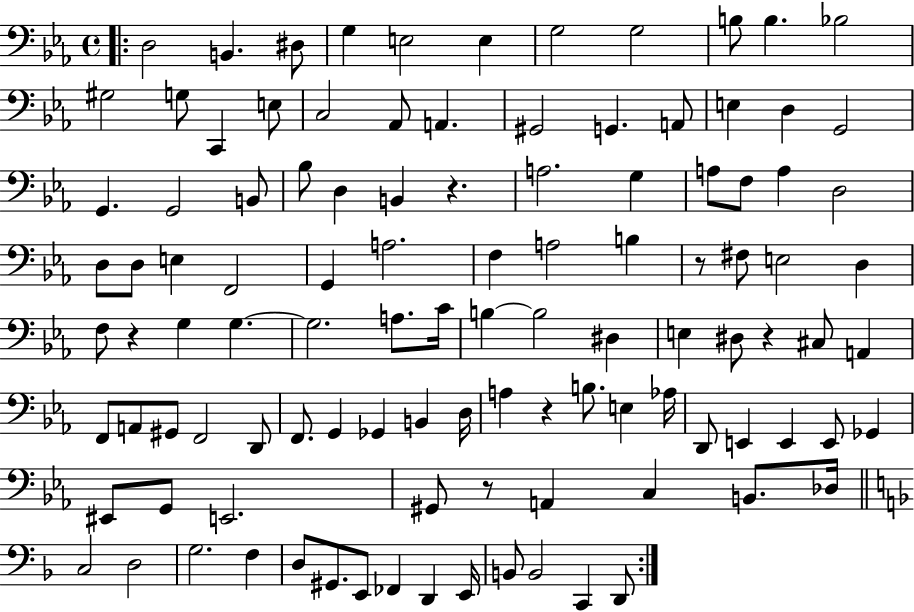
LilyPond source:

{
  \clef bass
  \time 4/4
  \defaultTimeSignature
  \key ees \major
  \repeat volta 2 { \bar ".|:" d2 b,4. dis8 | g4 e2 e4 | g2 g2 | b8 b4. bes2 | \break gis2 g8 c,4 e8 | c2 aes,8 a,4. | gis,2 g,4. a,8 | e4 d4 g,2 | \break g,4. g,2 b,8 | bes8 d4 b,4 r4. | a2. g4 | a8 f8 a4 d2 | \break d8 d8 e4 f,2 | g,4 a2. | f4 a2 b4 | r8 fis8 e2 d4 | \break f8 r4 g4 g4.~ | g2. a8. c'16 | b4~ b2 dis4 | e4 dis8 r4 cis8 a,4 | \break f,8 a,8 gis,8 f,2 d,8 | f,8. g,4 ges,4 b,4 d16 | a4 r4 b8. e4 aes16 | d,8 e,4 e,4 e,8 ges,4 | \break eis,8 g,8 e,2. | gis,8 r8 a,4 c4 b,8. des16 | \bar "||" \break \key d \minor c2 d2 | g2. f4 | d8 gis,8. e,8 fes,4 d,4 e,16 | b,8 b,2 c,4 d,8 | \break }
}